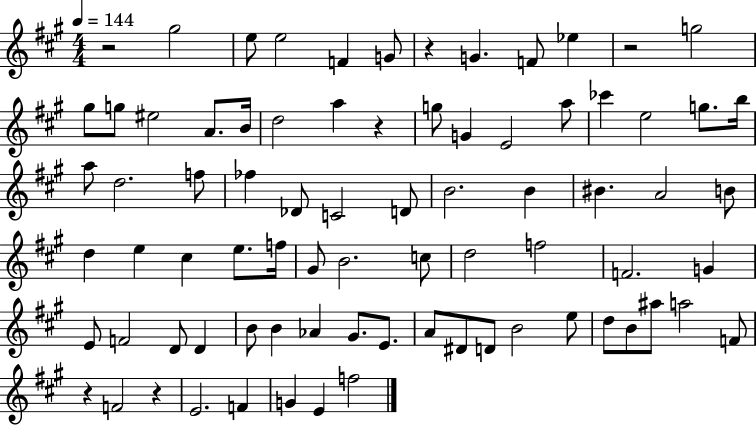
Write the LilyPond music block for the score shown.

{
  \clef treble
  \numericTimeSignature
  \time 4/4
  \key a \major
  \tempo 4 = 144
  r2 gis''2 | e''8 e''2 f'4 g'8 | r4 g'4. f'8 ees''4 | r2 g''2 | \break gis''8 g''8 eis''2 a'8. b'16 | d''2 a''4 r4 | g''8 g'4 e'2 a''8 | ces'''4 e''2 g''8. b''16 | \break a''8 d''2. f''8 | fes''4 des'8 c'2 d'8 | b'2. b'4 | bis'4. a'2 b'8 | \break d''4 e''4 cis''4 e''8. f''16 | gis'8 b'2. c''8 | d''2 f''2 | f'2. g'4 | \break e'8 f'2 d'8 d'4 | b'8 b'4 aes'4 gis'8. e'8. | a'8 dis'8 d'8 b'2 e''8 | d''8 b'8 ais''8 a''2 f'8 | \break r4 f'2 r4 | e'2. f'4 | g'4 e'4 f''2 | \bar "|."
}